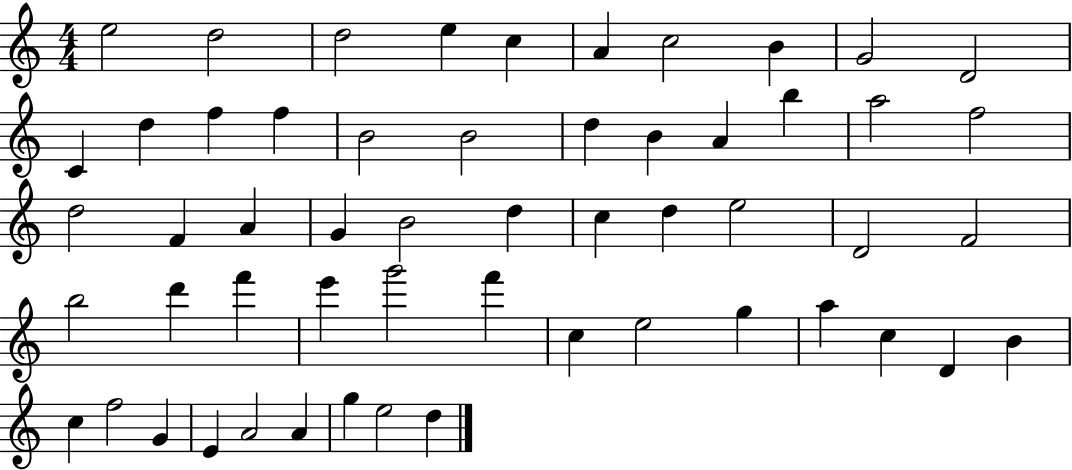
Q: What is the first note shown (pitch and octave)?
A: E5